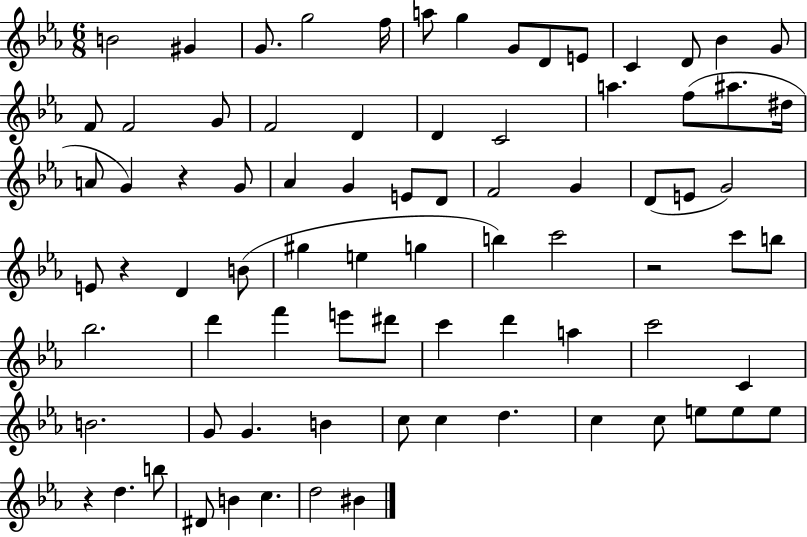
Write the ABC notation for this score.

X:1
T:
M:6/8
L:1/8
K:Eb
=B4 ^G2 | G3/2 g4 f/2 | =a g2 G D =E | C2 D B2 G |
F F4 G | F4 D2 | D2 C4 | =a3 (f ^a3/2 ^d/2 |
=A G2) z2 G | A2 G2 =E D | F4 G2 | (D =E G4) |
=E z2 D2 (=B | ^g2 =e2 =g2 | =b2) c'4 | z4 c' =b |
b6 | d'2 f'2 =e' ^d' | c'2 d'2 =a2 | c'4 C2 |
=B6 | G G3 =B2 | c c2 d3 | c2 c =e =e =e |
z2 d3 =b | ^D =B2 c3 | d4 ^B2 |]